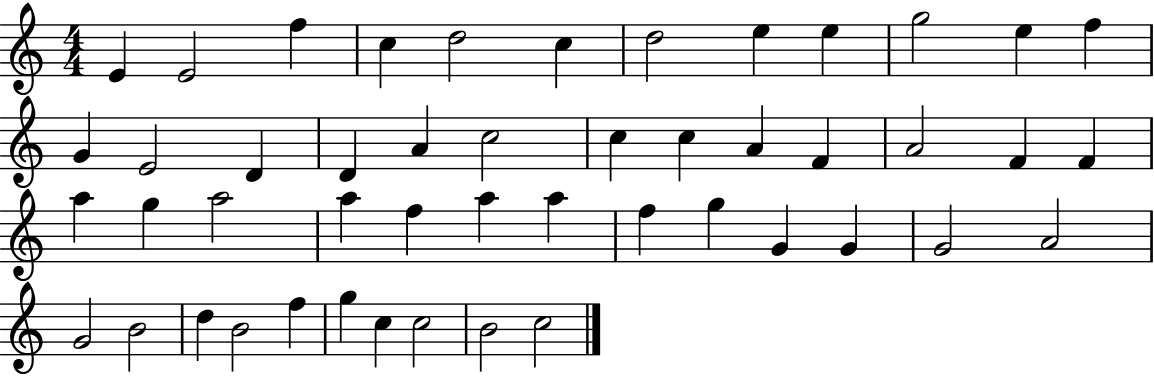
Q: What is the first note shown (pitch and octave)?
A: E4